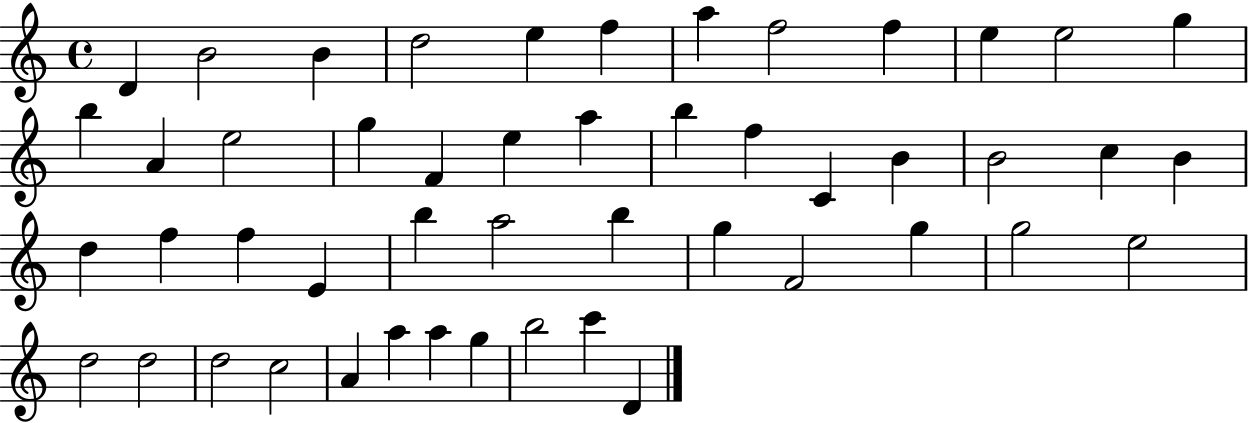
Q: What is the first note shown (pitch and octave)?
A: D4